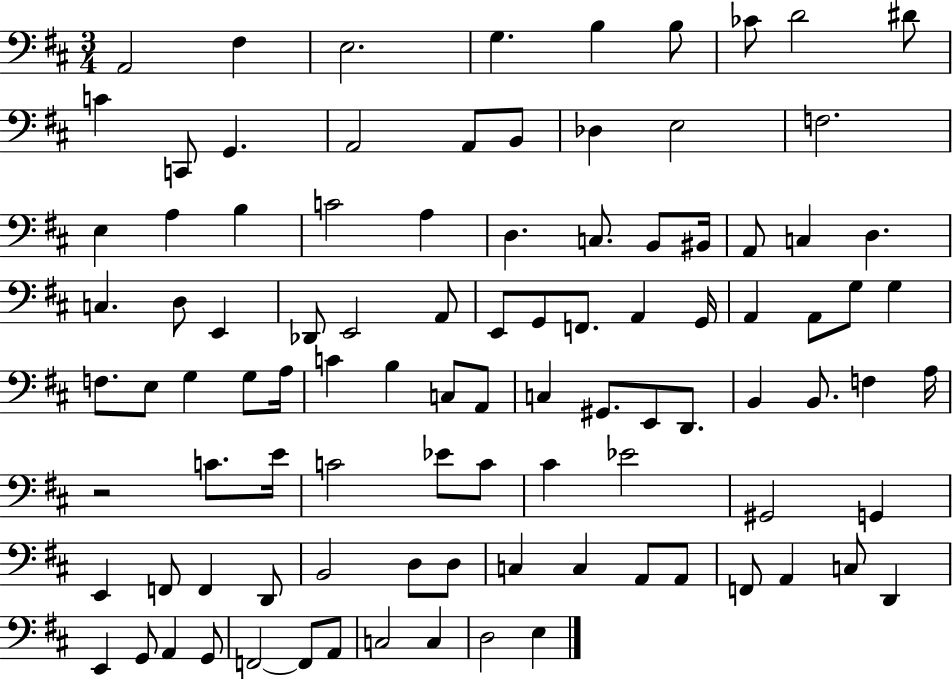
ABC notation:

X:1
T:
M:3/4
L:1/8
K:D clef=bass
A,,4 F,2 | E,6 | G,3 B,2 B, | _C D4 ^D |
=C2 =C,, G,,3 | A,,4 A,, B,, | _D,2 E,4 | =F,6 |
E,2 A,2 B,2 | =C4 A,2 | D,3 =C,3/2 B,, ^B,,/2 | A,, =C,2 D,3 |
=C,3 D, E,,2 | _D,, E,,4 A,, | E,, G,, =F,,3/2 A,,2 G,,/2 | A,,2 A,, G, G,2 |
=F,3/2 E, G,2 G, A,/2 | =C2 B,2 =C, A,, | =C,2 ^G,,3/2 E,, D,,3/2 | B,,2 B,,3/2 =F,2 A,/2 |
z4 =C3/2 E/2 | =C4 _E =C | C2 _E4 | ^G,,4 =G,,2 |
E,,2 =F,, =F,,2 D,, | B,,4 D, D, | =C,2 =C,2 A,, A,, | =F,, A,,2 =C, D,,2 |
E,,2 G,, A,,2 G,, | =F,,4- =F,, A,, | =C,4 =C,2 | D,4 E,2 |]